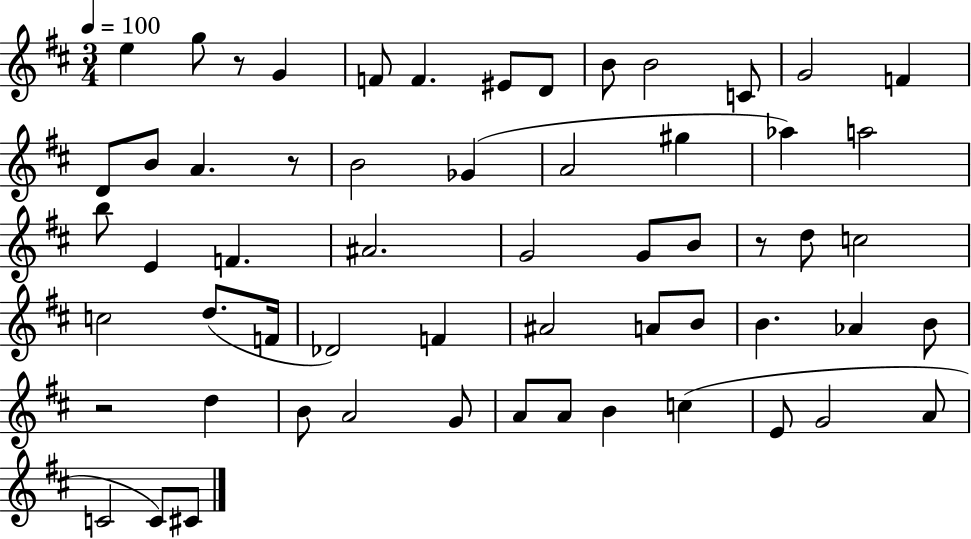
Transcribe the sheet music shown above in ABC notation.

X:1
T:
M:3/4
L:1/8
Q:1/4=100
K:D
e2 g z G2 | =F =F3 ^E D | B B4 =C | G4 =F2 |
D B A3 z | B4 (_G2 | A4 ^g2 | _a2) =a4 |
b E2 =F3 | ^A6 | G4 G B | z d =c4 |
=c4 (d3/2 =F/2 | _D4) =F2 | ^A4 =A B | B3 _A2 B |
z4 d2 | B A4 G | A A B2 (=c2 | E G4 A |
=C4 =C) ^C |]